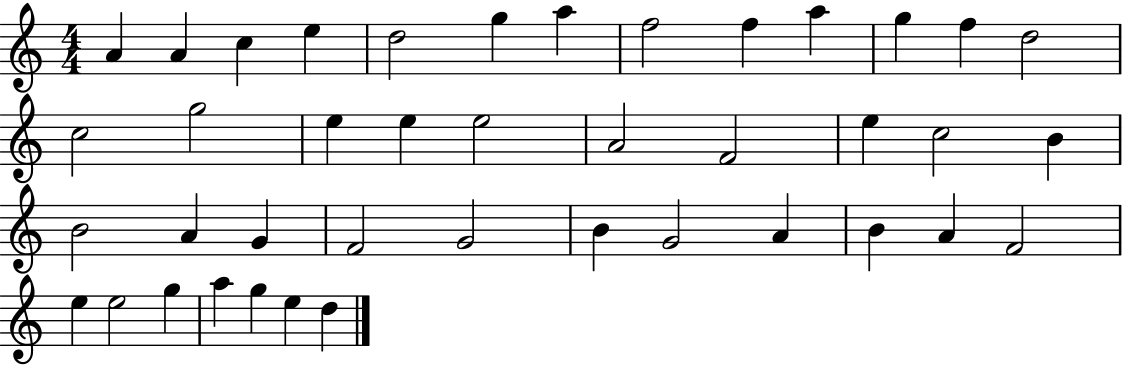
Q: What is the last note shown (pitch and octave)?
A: D5